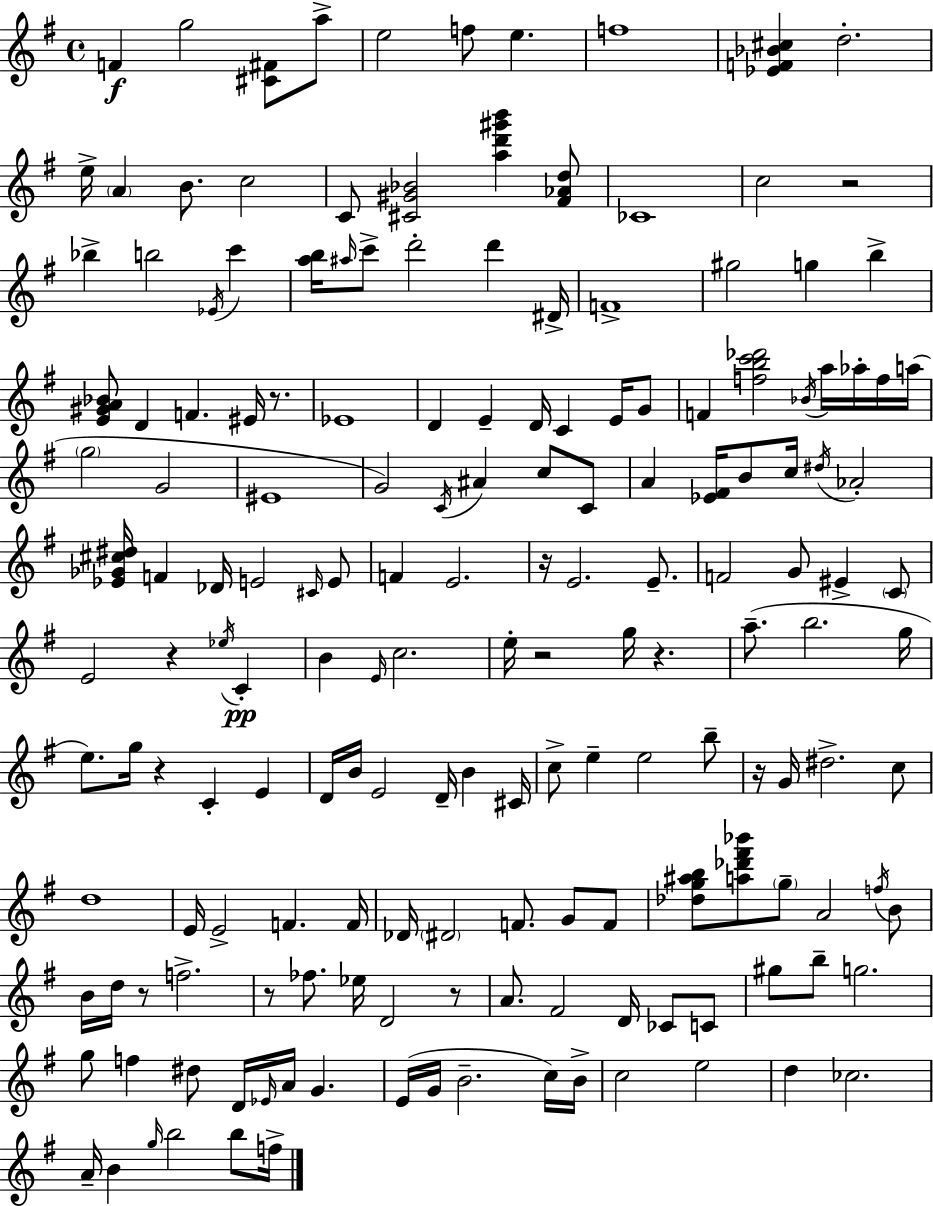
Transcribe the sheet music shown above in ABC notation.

X:1
T:
M:C
L:1/8
K:G
!f!=F2 g4 [^C^F] !accent!a | e4 =f e3 | =f8 | [_E=F_B^c]2 .d6 |
!accent!e/2 A2 B3/2 c4 | C [^C^G_B]4 [ad'^g'=b']2 [F_Ad] | _C8 | c4 z4 |
!accent!_b2 =b4 {/_E/2} c'2 | [ab]/2 {^a/2} !accent!c' .d'4 d'2 !accent!^D/2 | !accent!=F8 | ^g4 =g2 !accent!b2 |
[E^GA_B] D2 =F3 ^E/2 z3/2 | _E8 | D2 !tenuto!E2 D/2 C2 E/2 G | =F2 [=fbc'_d']4 {/_B/2} a/2 ._a/2 =f/2 (=a/2 |
g4 G4 | ^E8 | G4) {/C/2} ^A2 c C | A2 [_EF]/2 B c/2 {/^d/2} ._A4 |
[_E_G^c^d]/2 =F2 _D/2 =E4 {^C/2} =E | =F2 E6 | z/2 E6 !tenuto!E3/2 | =F4 G !accent!^E2 C |
E4 z2 {/_e/2} !pp!.C2 | B2 {E/2} c6 | .e/2 z4 g/2 z3 | (!tenuto!a3/2 b6 g/2 |
e3/2) g/2 z2 .C2 E2 | D/2 B/2 E4 !tenuto!D/2 B2 ^C/2 | !accent!c !tenuto!e2 e4 !tenuto!b | z/2 G/2 !accent!^d6 c |
d8 | E/2 !accent!E4 =F3 =F/2 | _D/2 ^D4 =F3/2 G =F | [_dg^ab] [=a_d'f'_b'] !tenuto!g =A4 {/=f/2} =B |
B/2 d/2 z !accent!=f6 | z _f3/2 _e/2 D4 z | A3/2 F4 D/2 _C =C | ^g !tenuto!b =g6 |
g =f2 ^d =D/2 {_E/2} A/2 G3 | (E/2 G/2 !tenuto!B6 c/2) !accent!B/2 | c4 e4 | d2 _c6 |
!tenuto!A/2 B2 {g/2} b4 b !accent!=f/2 |]